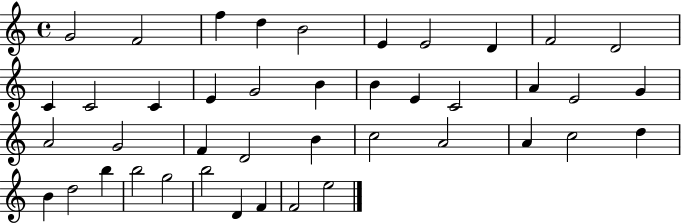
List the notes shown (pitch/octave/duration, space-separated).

G4/h F4/h F5/q D5/q B4/h E4/q E4/h D4/q F4/h D4/h C4/q C4/h C4/q E4/q G4/h B4/q B4/q E4/q C4/h A4/q E4/h G4/q A4/h G4/h F4/q D4/h B4/q C5/h A4/h A4/q C5/h D5/q B4/q D5/h B5/q B5/h G5/h B5/h D4/q F4/q F4/h E5/h